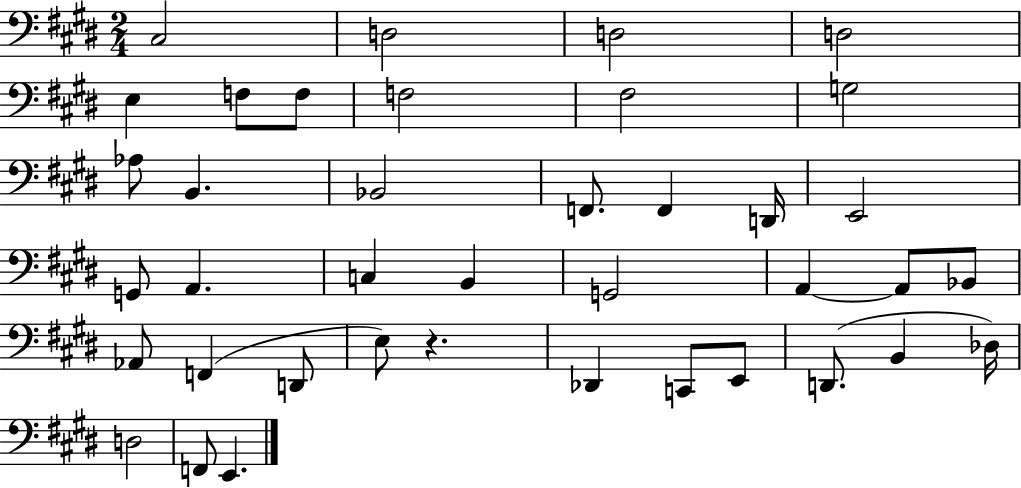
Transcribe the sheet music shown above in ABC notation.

X:1
T:
M:2/4
L:1/8
K:E clef=bass
C,4 | =D,4 | =D,4 | =D,4 |
E,2 =F, =F, | =F,4 | F,4 | =G,4 |
_A, B,,3 | _B,,4 | =F,,3/2 =F,,2 =D,,/2 | E,,4 |
=G,, A,,3 | =C,2 B,,2 | =G,,4 | A,,2- A,, _B,, |
_A,, (=F,,2 =D,, | E,) z3 | _D,,2 =C,, E,, | (=D,,3/2 B,,2 _D,/2) |
=D,4 | =F,, E,,3 |]